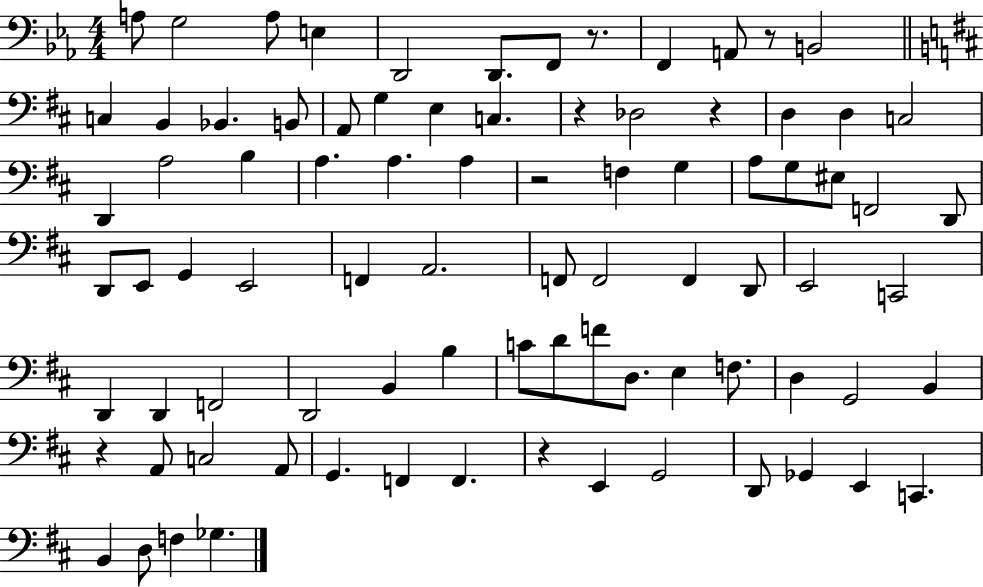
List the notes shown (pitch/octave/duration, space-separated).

A3/e G3/h A3/e E3/q D2/h D2/e. F2/e R/e. F2/q A2/e R/e B2/h C3/q B2/q Bb2/q. B2/e A2/e G3/q E3/q C3/q. R/q Db3/h R/q D3/q D3/q C3/h D2/q A3/h B3/q A3/q. A3/q. A3/q R/h F3/q G3/q A3/e G3/e E#3/e F2/h D2/e D2/e E2/e G2/q E2/h F2/q A2/h. F2/e F2/h F2/q D2/e E2/h C2/h D2/q D2/q F2/h D2/h B2/q B3/q C4/e D4/e F4/e D3/e. E3/q F3/e. D3/q G2/h B2/q R/q A2/e C3/h A2/e G2/q. F2/q F2/q. R/q E2/q G2/h D2/e Gb2/q E2/q C2/q. B2/q D3/e F3/q Gb3/q.